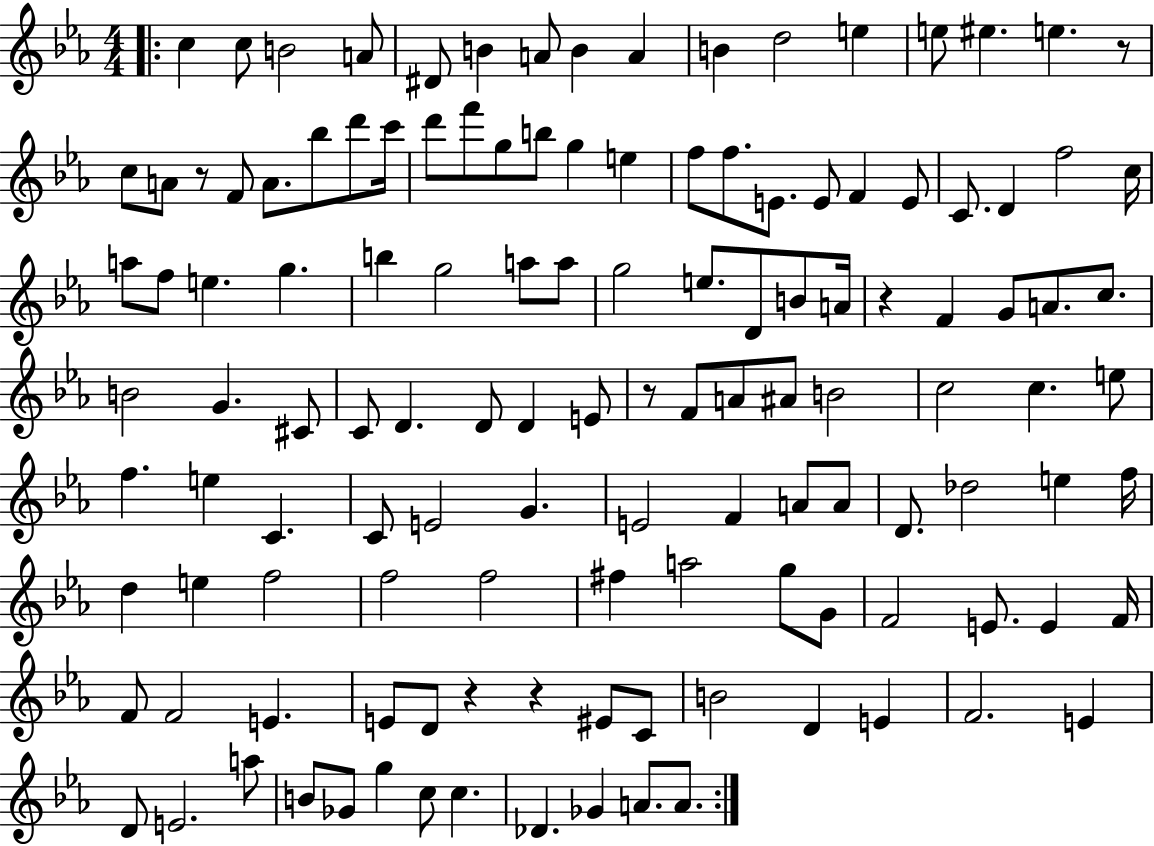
X:1
T:
M:4/4
L:1/8
K:Eb
|: c2 c =B4 =A | ^D =B2 =A =B2 =A2 | =B2 d4 =e2 | =e ^e3 =e3 z |
c =A z F =A3/2 b d' c'/2 | d' f' g =b g2 =e2 | f f3/2 =E3/2 =E F2 =E | C3/2 D2 f4 c/2 |
=a f =e3 g3 | =b2 g4 =a =a | g4 =e3/2 D =B =A/2 | z2 F2 G =A3/2 c3/2 |
=B4 G3 ^C | C D3 D D2 =E | z F =A ^A =B4 | c4 c3 =e |
f3 =e2 C3 | C =E4 G3 | =E4 F2 =A =A | D3/2 _d4 =e2 f/2 |
d2 =e2 f4 | f4 f4 | ^f2 =a4 g G | F4 =E3/2 =E2 F/2 |
F F4 =E3 | =E D z2 z2 ^E C | =B4 D2 =E2 | F6 =E2 |
D =E6 =a | =B _G =g2 c c3 | _D3 _G2 =A3/2 =A3/2 :|